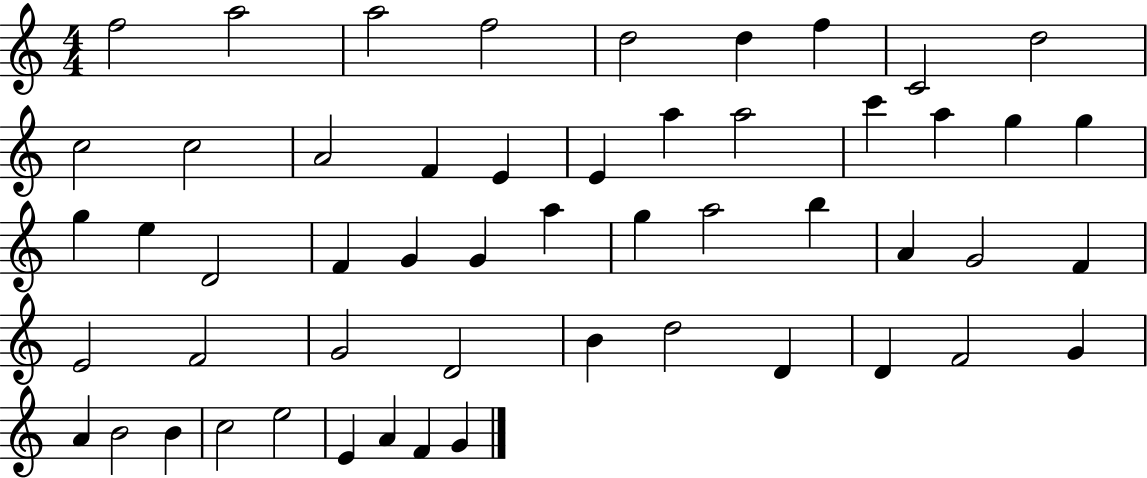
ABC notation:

X:1
T:
M:4/4
L:1/8
K:C
f4 a4 | a4 f4 | d4 d2 f2 | C4 d4 |
c4 c4 | A4 F2 E2 | E2 a2 a4 | c'2 a2 g2 g2 |
g2 e2 D4 | F2 G2 G2 a2 | g2 a4 b2 | A2 G4 F2 |
E4 F4 | G4 D4 | B2 d4 D2 | D2 F4 G2 |
A2 B4 B2 | c4 e4 | E2 A2 F2 G2 |]